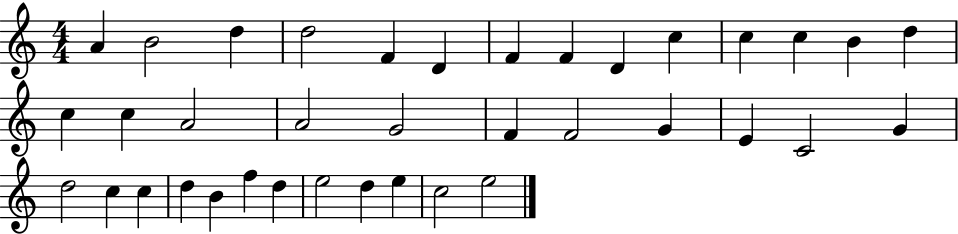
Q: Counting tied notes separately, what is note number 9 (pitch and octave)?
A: D4